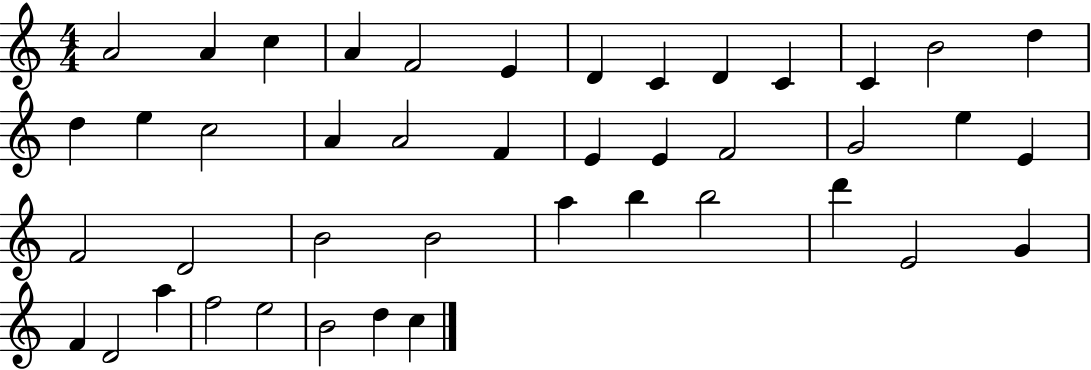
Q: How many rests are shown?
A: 0